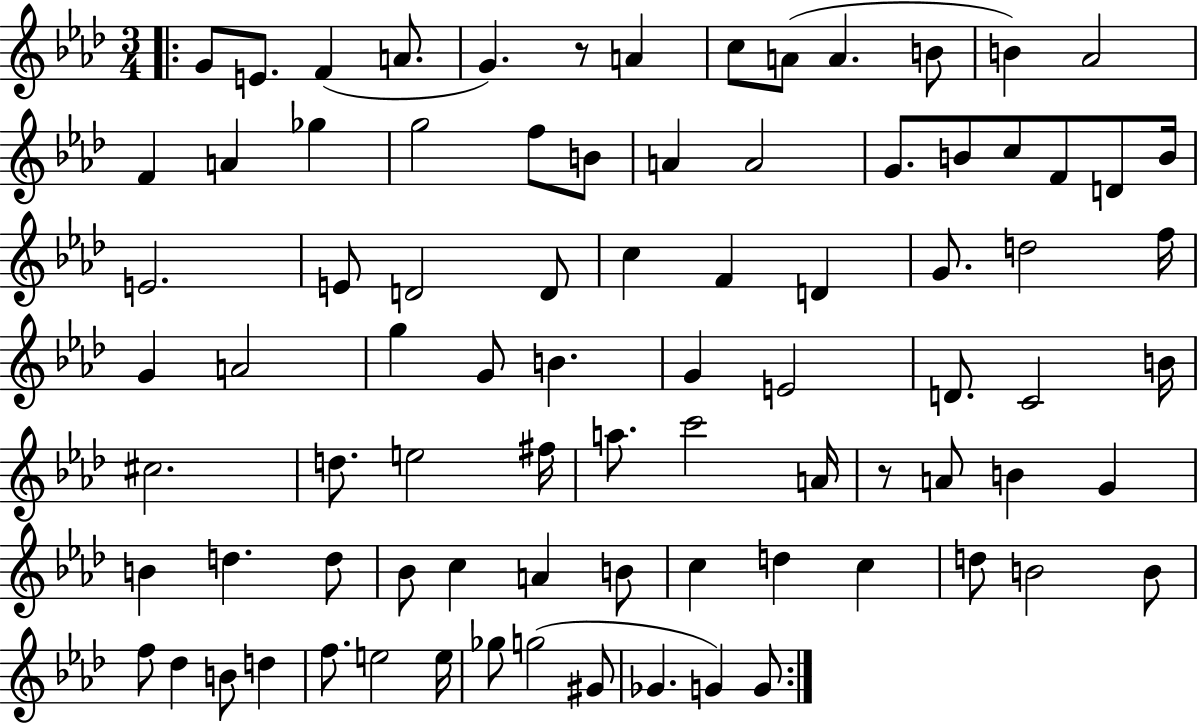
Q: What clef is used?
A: treble